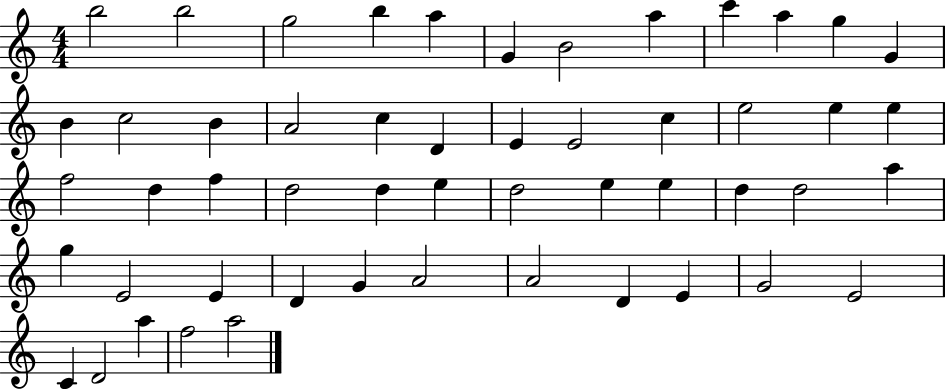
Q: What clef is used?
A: treble